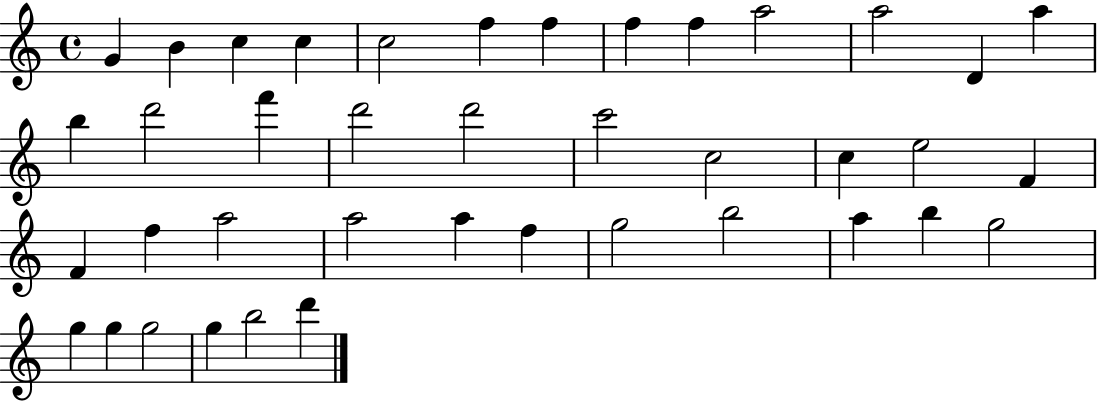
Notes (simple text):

G4/q B4/q C5/q C5/q C5/h F5/q F5/q F5/q F5/q A5/h A5/h D4/q A5/q B5/q D6/h F6/q D6/h D6/h C6/h C5/h C5/q E5/h F4/q F4/q F5/q A5/h A5/h A5/q F5/q G5/h B5/h A5/q B5/q G5/h G5/q G5/q G5/h G5/q B5/h D6/q